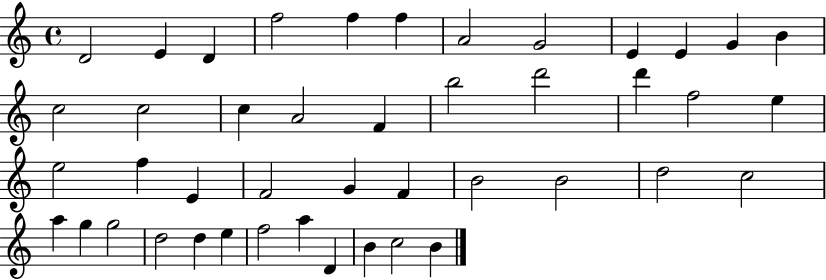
D4/h E4/q D4/q F5/h F5/q F5/q A4/h G4/h E4/q E4/q G4/q B4/q C5/h C5/h C5/q A4/h F4/q B5/h D6/h D6/q F5/h E5/q E5/h F5/q E4/q F4/h G4/q F4/q B4/h B4/h D5/h C5/h A5/q G5/q G5/h D5/h D5/q E5/q F5/h A5/q D4/q B4/q C5/h B4/q